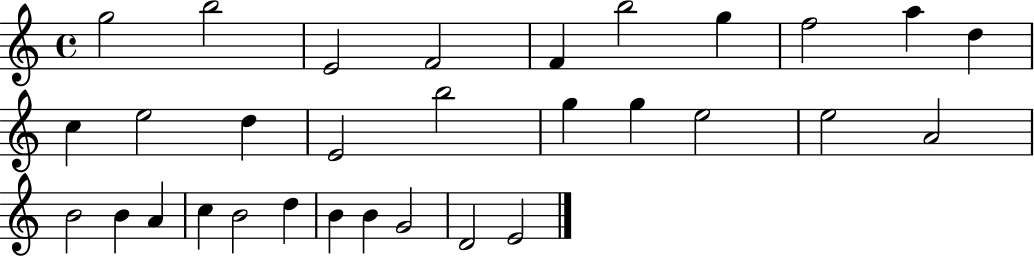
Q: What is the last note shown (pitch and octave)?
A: E4